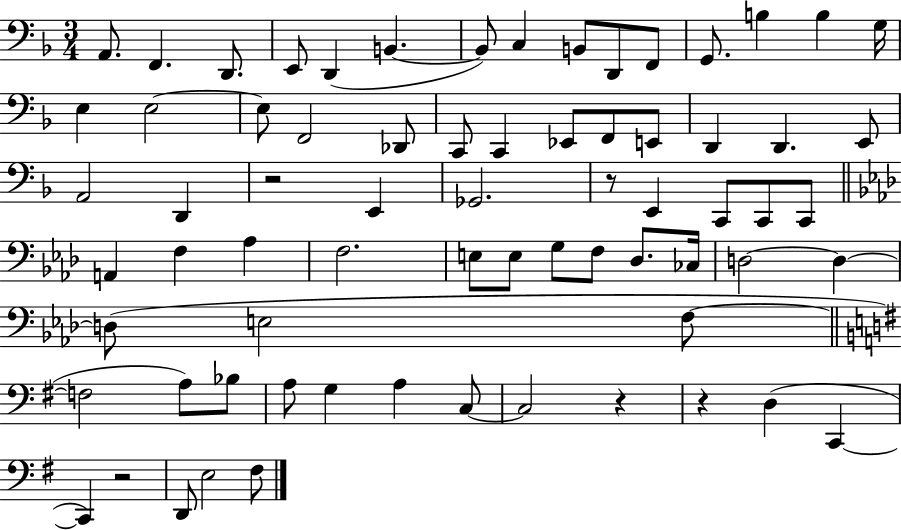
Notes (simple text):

A2/e. F2/q. D2/e. E2/e D2/q B2/q. B2/e C3/q B2/e D2/e F2/e G2/e. B3/q B3/q G3/s E3/q E3/h E3/e F2/h Db2/e C2/e C2/q Eb2/e F2/e E2/e D2/q D2/q. E2/e A2/h D2/q R/h E2/q Gb2/h. R/e E2/q C2/e C2/e C2/e A2/q F3/q Ab3/q F3/h. E3/e E3/e G3/e F3/e Db3/e. Cb3/s D3/h D3/q D3/e E3/h F3/e F3/h A3/e Bb3/e A3/e G3/q A3/q C3/e C3/h R/q R/q D3/q C2/q C2/q R/h D2/e E3/h F#3/e